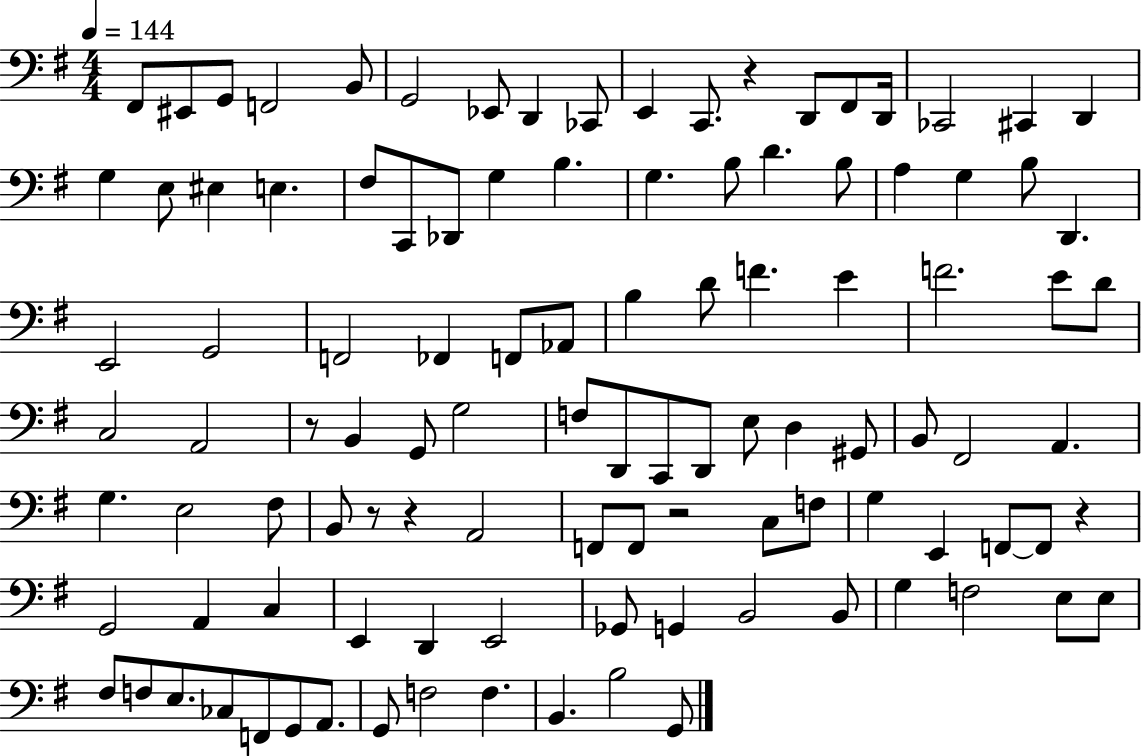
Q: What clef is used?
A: bass